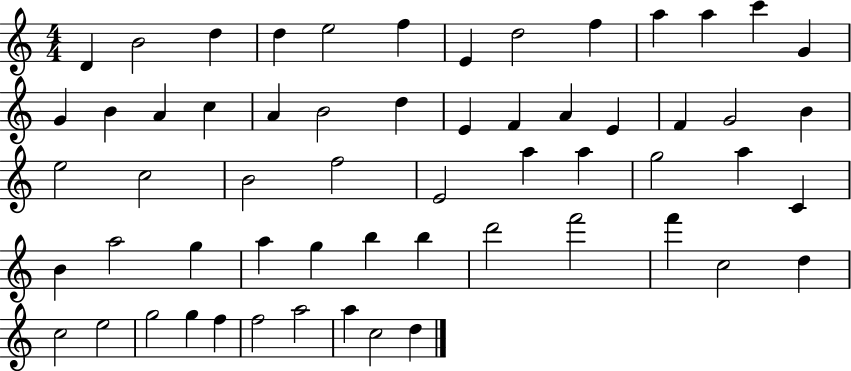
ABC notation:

X:1
T:
M:4/4
L:1/8
K:C
D2 B4 d2 | d2 e4 f2 | E2 d4 f2 | a2 a2 c'2 G2 |
G2 B2 A2 c2 | A2 B4 d2 | E2 F2 A2 E2 | F2 G4 B2 |
e4 c4 | B4 f4 | E4 a2 a2 | g4 a2 C2 |
B2 a4 g2 | a2 g2 b2 b2 | d'4 f'4 | f'2 c4 d2 |
c4 e4 | g4 g2 f2 | f4 a4 | a2 c4 d2 |]